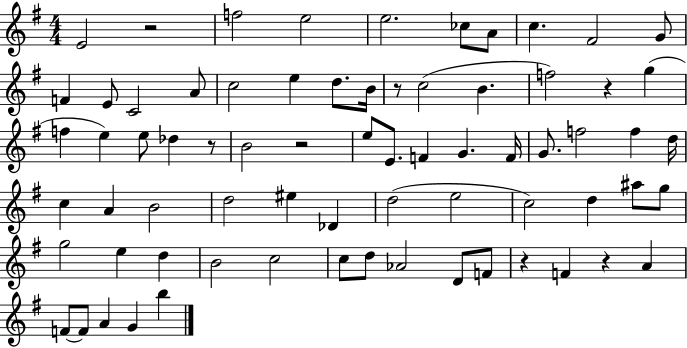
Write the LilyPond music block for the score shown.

{
  \clef treble
  \numericTimeSignature
  \time 4/4
  \key g \major
  e'2 r2 | f''2 e''2 | e''2. ces''8 a'8 | c''4. fis'2 g'8 | \break f'4 e'8 c'2 a'8 | c''2 e''4 d''8. b'16 | r8 c''2( b'4. | f''2) r4 g''4( | \break f''4 e''4) e''8 des''4 r8 | b'2 r2 | e''8 e'8. f'4 g'4. f'16 | g'8. f''2 f''4 d''16 | \break c''4 a'4 b'2 | d''2 eis''4 des'4 | d''2( e''2 | c''2) d''4 ais''8 g''8 | \break g''2 e''4 d''4 | b'2 c''2 | c''8 d''8 aes'2 d'8 f'8 | r4 f'4 r4 a'4 | \break f'8~ f'8 a'4 g'4 b''4 | \bar "|."
}